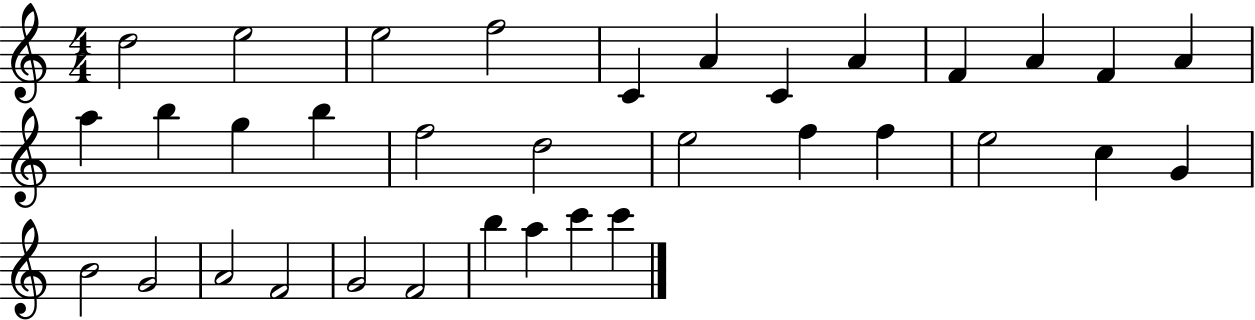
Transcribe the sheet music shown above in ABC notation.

X:1
T:
M:4/4
L:1/8
K:C
d4 e4 | e4 f4 | C2 A2 C2 A2 | F2 A2 F2 A2 |
a2 b2 g2 b2 | f4 d4 | e4 f2 f2 | e4 c2 G2 |
B4 G4 | A4 F4 | G4 F4 | b2 a2 c'2 c'2 |]